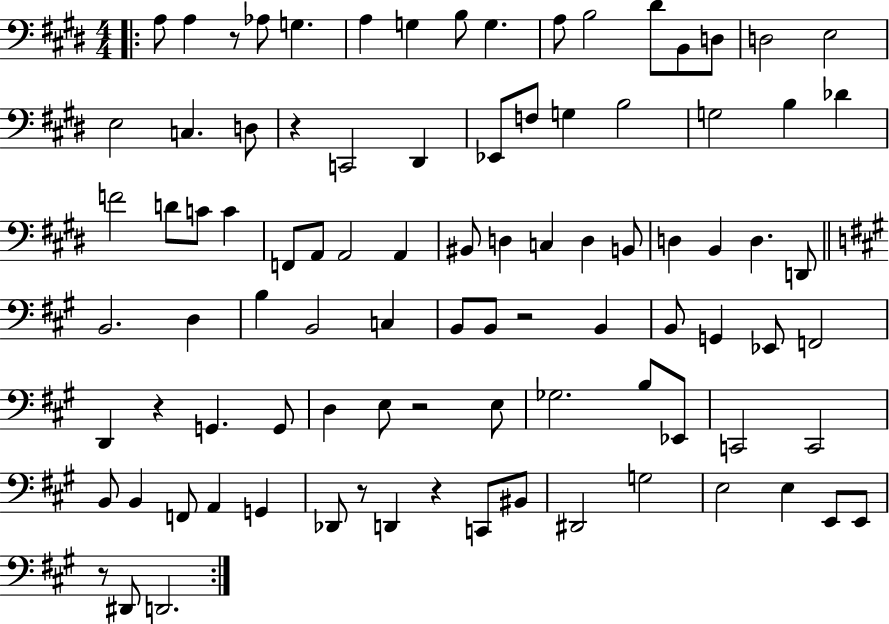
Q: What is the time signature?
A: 4/4